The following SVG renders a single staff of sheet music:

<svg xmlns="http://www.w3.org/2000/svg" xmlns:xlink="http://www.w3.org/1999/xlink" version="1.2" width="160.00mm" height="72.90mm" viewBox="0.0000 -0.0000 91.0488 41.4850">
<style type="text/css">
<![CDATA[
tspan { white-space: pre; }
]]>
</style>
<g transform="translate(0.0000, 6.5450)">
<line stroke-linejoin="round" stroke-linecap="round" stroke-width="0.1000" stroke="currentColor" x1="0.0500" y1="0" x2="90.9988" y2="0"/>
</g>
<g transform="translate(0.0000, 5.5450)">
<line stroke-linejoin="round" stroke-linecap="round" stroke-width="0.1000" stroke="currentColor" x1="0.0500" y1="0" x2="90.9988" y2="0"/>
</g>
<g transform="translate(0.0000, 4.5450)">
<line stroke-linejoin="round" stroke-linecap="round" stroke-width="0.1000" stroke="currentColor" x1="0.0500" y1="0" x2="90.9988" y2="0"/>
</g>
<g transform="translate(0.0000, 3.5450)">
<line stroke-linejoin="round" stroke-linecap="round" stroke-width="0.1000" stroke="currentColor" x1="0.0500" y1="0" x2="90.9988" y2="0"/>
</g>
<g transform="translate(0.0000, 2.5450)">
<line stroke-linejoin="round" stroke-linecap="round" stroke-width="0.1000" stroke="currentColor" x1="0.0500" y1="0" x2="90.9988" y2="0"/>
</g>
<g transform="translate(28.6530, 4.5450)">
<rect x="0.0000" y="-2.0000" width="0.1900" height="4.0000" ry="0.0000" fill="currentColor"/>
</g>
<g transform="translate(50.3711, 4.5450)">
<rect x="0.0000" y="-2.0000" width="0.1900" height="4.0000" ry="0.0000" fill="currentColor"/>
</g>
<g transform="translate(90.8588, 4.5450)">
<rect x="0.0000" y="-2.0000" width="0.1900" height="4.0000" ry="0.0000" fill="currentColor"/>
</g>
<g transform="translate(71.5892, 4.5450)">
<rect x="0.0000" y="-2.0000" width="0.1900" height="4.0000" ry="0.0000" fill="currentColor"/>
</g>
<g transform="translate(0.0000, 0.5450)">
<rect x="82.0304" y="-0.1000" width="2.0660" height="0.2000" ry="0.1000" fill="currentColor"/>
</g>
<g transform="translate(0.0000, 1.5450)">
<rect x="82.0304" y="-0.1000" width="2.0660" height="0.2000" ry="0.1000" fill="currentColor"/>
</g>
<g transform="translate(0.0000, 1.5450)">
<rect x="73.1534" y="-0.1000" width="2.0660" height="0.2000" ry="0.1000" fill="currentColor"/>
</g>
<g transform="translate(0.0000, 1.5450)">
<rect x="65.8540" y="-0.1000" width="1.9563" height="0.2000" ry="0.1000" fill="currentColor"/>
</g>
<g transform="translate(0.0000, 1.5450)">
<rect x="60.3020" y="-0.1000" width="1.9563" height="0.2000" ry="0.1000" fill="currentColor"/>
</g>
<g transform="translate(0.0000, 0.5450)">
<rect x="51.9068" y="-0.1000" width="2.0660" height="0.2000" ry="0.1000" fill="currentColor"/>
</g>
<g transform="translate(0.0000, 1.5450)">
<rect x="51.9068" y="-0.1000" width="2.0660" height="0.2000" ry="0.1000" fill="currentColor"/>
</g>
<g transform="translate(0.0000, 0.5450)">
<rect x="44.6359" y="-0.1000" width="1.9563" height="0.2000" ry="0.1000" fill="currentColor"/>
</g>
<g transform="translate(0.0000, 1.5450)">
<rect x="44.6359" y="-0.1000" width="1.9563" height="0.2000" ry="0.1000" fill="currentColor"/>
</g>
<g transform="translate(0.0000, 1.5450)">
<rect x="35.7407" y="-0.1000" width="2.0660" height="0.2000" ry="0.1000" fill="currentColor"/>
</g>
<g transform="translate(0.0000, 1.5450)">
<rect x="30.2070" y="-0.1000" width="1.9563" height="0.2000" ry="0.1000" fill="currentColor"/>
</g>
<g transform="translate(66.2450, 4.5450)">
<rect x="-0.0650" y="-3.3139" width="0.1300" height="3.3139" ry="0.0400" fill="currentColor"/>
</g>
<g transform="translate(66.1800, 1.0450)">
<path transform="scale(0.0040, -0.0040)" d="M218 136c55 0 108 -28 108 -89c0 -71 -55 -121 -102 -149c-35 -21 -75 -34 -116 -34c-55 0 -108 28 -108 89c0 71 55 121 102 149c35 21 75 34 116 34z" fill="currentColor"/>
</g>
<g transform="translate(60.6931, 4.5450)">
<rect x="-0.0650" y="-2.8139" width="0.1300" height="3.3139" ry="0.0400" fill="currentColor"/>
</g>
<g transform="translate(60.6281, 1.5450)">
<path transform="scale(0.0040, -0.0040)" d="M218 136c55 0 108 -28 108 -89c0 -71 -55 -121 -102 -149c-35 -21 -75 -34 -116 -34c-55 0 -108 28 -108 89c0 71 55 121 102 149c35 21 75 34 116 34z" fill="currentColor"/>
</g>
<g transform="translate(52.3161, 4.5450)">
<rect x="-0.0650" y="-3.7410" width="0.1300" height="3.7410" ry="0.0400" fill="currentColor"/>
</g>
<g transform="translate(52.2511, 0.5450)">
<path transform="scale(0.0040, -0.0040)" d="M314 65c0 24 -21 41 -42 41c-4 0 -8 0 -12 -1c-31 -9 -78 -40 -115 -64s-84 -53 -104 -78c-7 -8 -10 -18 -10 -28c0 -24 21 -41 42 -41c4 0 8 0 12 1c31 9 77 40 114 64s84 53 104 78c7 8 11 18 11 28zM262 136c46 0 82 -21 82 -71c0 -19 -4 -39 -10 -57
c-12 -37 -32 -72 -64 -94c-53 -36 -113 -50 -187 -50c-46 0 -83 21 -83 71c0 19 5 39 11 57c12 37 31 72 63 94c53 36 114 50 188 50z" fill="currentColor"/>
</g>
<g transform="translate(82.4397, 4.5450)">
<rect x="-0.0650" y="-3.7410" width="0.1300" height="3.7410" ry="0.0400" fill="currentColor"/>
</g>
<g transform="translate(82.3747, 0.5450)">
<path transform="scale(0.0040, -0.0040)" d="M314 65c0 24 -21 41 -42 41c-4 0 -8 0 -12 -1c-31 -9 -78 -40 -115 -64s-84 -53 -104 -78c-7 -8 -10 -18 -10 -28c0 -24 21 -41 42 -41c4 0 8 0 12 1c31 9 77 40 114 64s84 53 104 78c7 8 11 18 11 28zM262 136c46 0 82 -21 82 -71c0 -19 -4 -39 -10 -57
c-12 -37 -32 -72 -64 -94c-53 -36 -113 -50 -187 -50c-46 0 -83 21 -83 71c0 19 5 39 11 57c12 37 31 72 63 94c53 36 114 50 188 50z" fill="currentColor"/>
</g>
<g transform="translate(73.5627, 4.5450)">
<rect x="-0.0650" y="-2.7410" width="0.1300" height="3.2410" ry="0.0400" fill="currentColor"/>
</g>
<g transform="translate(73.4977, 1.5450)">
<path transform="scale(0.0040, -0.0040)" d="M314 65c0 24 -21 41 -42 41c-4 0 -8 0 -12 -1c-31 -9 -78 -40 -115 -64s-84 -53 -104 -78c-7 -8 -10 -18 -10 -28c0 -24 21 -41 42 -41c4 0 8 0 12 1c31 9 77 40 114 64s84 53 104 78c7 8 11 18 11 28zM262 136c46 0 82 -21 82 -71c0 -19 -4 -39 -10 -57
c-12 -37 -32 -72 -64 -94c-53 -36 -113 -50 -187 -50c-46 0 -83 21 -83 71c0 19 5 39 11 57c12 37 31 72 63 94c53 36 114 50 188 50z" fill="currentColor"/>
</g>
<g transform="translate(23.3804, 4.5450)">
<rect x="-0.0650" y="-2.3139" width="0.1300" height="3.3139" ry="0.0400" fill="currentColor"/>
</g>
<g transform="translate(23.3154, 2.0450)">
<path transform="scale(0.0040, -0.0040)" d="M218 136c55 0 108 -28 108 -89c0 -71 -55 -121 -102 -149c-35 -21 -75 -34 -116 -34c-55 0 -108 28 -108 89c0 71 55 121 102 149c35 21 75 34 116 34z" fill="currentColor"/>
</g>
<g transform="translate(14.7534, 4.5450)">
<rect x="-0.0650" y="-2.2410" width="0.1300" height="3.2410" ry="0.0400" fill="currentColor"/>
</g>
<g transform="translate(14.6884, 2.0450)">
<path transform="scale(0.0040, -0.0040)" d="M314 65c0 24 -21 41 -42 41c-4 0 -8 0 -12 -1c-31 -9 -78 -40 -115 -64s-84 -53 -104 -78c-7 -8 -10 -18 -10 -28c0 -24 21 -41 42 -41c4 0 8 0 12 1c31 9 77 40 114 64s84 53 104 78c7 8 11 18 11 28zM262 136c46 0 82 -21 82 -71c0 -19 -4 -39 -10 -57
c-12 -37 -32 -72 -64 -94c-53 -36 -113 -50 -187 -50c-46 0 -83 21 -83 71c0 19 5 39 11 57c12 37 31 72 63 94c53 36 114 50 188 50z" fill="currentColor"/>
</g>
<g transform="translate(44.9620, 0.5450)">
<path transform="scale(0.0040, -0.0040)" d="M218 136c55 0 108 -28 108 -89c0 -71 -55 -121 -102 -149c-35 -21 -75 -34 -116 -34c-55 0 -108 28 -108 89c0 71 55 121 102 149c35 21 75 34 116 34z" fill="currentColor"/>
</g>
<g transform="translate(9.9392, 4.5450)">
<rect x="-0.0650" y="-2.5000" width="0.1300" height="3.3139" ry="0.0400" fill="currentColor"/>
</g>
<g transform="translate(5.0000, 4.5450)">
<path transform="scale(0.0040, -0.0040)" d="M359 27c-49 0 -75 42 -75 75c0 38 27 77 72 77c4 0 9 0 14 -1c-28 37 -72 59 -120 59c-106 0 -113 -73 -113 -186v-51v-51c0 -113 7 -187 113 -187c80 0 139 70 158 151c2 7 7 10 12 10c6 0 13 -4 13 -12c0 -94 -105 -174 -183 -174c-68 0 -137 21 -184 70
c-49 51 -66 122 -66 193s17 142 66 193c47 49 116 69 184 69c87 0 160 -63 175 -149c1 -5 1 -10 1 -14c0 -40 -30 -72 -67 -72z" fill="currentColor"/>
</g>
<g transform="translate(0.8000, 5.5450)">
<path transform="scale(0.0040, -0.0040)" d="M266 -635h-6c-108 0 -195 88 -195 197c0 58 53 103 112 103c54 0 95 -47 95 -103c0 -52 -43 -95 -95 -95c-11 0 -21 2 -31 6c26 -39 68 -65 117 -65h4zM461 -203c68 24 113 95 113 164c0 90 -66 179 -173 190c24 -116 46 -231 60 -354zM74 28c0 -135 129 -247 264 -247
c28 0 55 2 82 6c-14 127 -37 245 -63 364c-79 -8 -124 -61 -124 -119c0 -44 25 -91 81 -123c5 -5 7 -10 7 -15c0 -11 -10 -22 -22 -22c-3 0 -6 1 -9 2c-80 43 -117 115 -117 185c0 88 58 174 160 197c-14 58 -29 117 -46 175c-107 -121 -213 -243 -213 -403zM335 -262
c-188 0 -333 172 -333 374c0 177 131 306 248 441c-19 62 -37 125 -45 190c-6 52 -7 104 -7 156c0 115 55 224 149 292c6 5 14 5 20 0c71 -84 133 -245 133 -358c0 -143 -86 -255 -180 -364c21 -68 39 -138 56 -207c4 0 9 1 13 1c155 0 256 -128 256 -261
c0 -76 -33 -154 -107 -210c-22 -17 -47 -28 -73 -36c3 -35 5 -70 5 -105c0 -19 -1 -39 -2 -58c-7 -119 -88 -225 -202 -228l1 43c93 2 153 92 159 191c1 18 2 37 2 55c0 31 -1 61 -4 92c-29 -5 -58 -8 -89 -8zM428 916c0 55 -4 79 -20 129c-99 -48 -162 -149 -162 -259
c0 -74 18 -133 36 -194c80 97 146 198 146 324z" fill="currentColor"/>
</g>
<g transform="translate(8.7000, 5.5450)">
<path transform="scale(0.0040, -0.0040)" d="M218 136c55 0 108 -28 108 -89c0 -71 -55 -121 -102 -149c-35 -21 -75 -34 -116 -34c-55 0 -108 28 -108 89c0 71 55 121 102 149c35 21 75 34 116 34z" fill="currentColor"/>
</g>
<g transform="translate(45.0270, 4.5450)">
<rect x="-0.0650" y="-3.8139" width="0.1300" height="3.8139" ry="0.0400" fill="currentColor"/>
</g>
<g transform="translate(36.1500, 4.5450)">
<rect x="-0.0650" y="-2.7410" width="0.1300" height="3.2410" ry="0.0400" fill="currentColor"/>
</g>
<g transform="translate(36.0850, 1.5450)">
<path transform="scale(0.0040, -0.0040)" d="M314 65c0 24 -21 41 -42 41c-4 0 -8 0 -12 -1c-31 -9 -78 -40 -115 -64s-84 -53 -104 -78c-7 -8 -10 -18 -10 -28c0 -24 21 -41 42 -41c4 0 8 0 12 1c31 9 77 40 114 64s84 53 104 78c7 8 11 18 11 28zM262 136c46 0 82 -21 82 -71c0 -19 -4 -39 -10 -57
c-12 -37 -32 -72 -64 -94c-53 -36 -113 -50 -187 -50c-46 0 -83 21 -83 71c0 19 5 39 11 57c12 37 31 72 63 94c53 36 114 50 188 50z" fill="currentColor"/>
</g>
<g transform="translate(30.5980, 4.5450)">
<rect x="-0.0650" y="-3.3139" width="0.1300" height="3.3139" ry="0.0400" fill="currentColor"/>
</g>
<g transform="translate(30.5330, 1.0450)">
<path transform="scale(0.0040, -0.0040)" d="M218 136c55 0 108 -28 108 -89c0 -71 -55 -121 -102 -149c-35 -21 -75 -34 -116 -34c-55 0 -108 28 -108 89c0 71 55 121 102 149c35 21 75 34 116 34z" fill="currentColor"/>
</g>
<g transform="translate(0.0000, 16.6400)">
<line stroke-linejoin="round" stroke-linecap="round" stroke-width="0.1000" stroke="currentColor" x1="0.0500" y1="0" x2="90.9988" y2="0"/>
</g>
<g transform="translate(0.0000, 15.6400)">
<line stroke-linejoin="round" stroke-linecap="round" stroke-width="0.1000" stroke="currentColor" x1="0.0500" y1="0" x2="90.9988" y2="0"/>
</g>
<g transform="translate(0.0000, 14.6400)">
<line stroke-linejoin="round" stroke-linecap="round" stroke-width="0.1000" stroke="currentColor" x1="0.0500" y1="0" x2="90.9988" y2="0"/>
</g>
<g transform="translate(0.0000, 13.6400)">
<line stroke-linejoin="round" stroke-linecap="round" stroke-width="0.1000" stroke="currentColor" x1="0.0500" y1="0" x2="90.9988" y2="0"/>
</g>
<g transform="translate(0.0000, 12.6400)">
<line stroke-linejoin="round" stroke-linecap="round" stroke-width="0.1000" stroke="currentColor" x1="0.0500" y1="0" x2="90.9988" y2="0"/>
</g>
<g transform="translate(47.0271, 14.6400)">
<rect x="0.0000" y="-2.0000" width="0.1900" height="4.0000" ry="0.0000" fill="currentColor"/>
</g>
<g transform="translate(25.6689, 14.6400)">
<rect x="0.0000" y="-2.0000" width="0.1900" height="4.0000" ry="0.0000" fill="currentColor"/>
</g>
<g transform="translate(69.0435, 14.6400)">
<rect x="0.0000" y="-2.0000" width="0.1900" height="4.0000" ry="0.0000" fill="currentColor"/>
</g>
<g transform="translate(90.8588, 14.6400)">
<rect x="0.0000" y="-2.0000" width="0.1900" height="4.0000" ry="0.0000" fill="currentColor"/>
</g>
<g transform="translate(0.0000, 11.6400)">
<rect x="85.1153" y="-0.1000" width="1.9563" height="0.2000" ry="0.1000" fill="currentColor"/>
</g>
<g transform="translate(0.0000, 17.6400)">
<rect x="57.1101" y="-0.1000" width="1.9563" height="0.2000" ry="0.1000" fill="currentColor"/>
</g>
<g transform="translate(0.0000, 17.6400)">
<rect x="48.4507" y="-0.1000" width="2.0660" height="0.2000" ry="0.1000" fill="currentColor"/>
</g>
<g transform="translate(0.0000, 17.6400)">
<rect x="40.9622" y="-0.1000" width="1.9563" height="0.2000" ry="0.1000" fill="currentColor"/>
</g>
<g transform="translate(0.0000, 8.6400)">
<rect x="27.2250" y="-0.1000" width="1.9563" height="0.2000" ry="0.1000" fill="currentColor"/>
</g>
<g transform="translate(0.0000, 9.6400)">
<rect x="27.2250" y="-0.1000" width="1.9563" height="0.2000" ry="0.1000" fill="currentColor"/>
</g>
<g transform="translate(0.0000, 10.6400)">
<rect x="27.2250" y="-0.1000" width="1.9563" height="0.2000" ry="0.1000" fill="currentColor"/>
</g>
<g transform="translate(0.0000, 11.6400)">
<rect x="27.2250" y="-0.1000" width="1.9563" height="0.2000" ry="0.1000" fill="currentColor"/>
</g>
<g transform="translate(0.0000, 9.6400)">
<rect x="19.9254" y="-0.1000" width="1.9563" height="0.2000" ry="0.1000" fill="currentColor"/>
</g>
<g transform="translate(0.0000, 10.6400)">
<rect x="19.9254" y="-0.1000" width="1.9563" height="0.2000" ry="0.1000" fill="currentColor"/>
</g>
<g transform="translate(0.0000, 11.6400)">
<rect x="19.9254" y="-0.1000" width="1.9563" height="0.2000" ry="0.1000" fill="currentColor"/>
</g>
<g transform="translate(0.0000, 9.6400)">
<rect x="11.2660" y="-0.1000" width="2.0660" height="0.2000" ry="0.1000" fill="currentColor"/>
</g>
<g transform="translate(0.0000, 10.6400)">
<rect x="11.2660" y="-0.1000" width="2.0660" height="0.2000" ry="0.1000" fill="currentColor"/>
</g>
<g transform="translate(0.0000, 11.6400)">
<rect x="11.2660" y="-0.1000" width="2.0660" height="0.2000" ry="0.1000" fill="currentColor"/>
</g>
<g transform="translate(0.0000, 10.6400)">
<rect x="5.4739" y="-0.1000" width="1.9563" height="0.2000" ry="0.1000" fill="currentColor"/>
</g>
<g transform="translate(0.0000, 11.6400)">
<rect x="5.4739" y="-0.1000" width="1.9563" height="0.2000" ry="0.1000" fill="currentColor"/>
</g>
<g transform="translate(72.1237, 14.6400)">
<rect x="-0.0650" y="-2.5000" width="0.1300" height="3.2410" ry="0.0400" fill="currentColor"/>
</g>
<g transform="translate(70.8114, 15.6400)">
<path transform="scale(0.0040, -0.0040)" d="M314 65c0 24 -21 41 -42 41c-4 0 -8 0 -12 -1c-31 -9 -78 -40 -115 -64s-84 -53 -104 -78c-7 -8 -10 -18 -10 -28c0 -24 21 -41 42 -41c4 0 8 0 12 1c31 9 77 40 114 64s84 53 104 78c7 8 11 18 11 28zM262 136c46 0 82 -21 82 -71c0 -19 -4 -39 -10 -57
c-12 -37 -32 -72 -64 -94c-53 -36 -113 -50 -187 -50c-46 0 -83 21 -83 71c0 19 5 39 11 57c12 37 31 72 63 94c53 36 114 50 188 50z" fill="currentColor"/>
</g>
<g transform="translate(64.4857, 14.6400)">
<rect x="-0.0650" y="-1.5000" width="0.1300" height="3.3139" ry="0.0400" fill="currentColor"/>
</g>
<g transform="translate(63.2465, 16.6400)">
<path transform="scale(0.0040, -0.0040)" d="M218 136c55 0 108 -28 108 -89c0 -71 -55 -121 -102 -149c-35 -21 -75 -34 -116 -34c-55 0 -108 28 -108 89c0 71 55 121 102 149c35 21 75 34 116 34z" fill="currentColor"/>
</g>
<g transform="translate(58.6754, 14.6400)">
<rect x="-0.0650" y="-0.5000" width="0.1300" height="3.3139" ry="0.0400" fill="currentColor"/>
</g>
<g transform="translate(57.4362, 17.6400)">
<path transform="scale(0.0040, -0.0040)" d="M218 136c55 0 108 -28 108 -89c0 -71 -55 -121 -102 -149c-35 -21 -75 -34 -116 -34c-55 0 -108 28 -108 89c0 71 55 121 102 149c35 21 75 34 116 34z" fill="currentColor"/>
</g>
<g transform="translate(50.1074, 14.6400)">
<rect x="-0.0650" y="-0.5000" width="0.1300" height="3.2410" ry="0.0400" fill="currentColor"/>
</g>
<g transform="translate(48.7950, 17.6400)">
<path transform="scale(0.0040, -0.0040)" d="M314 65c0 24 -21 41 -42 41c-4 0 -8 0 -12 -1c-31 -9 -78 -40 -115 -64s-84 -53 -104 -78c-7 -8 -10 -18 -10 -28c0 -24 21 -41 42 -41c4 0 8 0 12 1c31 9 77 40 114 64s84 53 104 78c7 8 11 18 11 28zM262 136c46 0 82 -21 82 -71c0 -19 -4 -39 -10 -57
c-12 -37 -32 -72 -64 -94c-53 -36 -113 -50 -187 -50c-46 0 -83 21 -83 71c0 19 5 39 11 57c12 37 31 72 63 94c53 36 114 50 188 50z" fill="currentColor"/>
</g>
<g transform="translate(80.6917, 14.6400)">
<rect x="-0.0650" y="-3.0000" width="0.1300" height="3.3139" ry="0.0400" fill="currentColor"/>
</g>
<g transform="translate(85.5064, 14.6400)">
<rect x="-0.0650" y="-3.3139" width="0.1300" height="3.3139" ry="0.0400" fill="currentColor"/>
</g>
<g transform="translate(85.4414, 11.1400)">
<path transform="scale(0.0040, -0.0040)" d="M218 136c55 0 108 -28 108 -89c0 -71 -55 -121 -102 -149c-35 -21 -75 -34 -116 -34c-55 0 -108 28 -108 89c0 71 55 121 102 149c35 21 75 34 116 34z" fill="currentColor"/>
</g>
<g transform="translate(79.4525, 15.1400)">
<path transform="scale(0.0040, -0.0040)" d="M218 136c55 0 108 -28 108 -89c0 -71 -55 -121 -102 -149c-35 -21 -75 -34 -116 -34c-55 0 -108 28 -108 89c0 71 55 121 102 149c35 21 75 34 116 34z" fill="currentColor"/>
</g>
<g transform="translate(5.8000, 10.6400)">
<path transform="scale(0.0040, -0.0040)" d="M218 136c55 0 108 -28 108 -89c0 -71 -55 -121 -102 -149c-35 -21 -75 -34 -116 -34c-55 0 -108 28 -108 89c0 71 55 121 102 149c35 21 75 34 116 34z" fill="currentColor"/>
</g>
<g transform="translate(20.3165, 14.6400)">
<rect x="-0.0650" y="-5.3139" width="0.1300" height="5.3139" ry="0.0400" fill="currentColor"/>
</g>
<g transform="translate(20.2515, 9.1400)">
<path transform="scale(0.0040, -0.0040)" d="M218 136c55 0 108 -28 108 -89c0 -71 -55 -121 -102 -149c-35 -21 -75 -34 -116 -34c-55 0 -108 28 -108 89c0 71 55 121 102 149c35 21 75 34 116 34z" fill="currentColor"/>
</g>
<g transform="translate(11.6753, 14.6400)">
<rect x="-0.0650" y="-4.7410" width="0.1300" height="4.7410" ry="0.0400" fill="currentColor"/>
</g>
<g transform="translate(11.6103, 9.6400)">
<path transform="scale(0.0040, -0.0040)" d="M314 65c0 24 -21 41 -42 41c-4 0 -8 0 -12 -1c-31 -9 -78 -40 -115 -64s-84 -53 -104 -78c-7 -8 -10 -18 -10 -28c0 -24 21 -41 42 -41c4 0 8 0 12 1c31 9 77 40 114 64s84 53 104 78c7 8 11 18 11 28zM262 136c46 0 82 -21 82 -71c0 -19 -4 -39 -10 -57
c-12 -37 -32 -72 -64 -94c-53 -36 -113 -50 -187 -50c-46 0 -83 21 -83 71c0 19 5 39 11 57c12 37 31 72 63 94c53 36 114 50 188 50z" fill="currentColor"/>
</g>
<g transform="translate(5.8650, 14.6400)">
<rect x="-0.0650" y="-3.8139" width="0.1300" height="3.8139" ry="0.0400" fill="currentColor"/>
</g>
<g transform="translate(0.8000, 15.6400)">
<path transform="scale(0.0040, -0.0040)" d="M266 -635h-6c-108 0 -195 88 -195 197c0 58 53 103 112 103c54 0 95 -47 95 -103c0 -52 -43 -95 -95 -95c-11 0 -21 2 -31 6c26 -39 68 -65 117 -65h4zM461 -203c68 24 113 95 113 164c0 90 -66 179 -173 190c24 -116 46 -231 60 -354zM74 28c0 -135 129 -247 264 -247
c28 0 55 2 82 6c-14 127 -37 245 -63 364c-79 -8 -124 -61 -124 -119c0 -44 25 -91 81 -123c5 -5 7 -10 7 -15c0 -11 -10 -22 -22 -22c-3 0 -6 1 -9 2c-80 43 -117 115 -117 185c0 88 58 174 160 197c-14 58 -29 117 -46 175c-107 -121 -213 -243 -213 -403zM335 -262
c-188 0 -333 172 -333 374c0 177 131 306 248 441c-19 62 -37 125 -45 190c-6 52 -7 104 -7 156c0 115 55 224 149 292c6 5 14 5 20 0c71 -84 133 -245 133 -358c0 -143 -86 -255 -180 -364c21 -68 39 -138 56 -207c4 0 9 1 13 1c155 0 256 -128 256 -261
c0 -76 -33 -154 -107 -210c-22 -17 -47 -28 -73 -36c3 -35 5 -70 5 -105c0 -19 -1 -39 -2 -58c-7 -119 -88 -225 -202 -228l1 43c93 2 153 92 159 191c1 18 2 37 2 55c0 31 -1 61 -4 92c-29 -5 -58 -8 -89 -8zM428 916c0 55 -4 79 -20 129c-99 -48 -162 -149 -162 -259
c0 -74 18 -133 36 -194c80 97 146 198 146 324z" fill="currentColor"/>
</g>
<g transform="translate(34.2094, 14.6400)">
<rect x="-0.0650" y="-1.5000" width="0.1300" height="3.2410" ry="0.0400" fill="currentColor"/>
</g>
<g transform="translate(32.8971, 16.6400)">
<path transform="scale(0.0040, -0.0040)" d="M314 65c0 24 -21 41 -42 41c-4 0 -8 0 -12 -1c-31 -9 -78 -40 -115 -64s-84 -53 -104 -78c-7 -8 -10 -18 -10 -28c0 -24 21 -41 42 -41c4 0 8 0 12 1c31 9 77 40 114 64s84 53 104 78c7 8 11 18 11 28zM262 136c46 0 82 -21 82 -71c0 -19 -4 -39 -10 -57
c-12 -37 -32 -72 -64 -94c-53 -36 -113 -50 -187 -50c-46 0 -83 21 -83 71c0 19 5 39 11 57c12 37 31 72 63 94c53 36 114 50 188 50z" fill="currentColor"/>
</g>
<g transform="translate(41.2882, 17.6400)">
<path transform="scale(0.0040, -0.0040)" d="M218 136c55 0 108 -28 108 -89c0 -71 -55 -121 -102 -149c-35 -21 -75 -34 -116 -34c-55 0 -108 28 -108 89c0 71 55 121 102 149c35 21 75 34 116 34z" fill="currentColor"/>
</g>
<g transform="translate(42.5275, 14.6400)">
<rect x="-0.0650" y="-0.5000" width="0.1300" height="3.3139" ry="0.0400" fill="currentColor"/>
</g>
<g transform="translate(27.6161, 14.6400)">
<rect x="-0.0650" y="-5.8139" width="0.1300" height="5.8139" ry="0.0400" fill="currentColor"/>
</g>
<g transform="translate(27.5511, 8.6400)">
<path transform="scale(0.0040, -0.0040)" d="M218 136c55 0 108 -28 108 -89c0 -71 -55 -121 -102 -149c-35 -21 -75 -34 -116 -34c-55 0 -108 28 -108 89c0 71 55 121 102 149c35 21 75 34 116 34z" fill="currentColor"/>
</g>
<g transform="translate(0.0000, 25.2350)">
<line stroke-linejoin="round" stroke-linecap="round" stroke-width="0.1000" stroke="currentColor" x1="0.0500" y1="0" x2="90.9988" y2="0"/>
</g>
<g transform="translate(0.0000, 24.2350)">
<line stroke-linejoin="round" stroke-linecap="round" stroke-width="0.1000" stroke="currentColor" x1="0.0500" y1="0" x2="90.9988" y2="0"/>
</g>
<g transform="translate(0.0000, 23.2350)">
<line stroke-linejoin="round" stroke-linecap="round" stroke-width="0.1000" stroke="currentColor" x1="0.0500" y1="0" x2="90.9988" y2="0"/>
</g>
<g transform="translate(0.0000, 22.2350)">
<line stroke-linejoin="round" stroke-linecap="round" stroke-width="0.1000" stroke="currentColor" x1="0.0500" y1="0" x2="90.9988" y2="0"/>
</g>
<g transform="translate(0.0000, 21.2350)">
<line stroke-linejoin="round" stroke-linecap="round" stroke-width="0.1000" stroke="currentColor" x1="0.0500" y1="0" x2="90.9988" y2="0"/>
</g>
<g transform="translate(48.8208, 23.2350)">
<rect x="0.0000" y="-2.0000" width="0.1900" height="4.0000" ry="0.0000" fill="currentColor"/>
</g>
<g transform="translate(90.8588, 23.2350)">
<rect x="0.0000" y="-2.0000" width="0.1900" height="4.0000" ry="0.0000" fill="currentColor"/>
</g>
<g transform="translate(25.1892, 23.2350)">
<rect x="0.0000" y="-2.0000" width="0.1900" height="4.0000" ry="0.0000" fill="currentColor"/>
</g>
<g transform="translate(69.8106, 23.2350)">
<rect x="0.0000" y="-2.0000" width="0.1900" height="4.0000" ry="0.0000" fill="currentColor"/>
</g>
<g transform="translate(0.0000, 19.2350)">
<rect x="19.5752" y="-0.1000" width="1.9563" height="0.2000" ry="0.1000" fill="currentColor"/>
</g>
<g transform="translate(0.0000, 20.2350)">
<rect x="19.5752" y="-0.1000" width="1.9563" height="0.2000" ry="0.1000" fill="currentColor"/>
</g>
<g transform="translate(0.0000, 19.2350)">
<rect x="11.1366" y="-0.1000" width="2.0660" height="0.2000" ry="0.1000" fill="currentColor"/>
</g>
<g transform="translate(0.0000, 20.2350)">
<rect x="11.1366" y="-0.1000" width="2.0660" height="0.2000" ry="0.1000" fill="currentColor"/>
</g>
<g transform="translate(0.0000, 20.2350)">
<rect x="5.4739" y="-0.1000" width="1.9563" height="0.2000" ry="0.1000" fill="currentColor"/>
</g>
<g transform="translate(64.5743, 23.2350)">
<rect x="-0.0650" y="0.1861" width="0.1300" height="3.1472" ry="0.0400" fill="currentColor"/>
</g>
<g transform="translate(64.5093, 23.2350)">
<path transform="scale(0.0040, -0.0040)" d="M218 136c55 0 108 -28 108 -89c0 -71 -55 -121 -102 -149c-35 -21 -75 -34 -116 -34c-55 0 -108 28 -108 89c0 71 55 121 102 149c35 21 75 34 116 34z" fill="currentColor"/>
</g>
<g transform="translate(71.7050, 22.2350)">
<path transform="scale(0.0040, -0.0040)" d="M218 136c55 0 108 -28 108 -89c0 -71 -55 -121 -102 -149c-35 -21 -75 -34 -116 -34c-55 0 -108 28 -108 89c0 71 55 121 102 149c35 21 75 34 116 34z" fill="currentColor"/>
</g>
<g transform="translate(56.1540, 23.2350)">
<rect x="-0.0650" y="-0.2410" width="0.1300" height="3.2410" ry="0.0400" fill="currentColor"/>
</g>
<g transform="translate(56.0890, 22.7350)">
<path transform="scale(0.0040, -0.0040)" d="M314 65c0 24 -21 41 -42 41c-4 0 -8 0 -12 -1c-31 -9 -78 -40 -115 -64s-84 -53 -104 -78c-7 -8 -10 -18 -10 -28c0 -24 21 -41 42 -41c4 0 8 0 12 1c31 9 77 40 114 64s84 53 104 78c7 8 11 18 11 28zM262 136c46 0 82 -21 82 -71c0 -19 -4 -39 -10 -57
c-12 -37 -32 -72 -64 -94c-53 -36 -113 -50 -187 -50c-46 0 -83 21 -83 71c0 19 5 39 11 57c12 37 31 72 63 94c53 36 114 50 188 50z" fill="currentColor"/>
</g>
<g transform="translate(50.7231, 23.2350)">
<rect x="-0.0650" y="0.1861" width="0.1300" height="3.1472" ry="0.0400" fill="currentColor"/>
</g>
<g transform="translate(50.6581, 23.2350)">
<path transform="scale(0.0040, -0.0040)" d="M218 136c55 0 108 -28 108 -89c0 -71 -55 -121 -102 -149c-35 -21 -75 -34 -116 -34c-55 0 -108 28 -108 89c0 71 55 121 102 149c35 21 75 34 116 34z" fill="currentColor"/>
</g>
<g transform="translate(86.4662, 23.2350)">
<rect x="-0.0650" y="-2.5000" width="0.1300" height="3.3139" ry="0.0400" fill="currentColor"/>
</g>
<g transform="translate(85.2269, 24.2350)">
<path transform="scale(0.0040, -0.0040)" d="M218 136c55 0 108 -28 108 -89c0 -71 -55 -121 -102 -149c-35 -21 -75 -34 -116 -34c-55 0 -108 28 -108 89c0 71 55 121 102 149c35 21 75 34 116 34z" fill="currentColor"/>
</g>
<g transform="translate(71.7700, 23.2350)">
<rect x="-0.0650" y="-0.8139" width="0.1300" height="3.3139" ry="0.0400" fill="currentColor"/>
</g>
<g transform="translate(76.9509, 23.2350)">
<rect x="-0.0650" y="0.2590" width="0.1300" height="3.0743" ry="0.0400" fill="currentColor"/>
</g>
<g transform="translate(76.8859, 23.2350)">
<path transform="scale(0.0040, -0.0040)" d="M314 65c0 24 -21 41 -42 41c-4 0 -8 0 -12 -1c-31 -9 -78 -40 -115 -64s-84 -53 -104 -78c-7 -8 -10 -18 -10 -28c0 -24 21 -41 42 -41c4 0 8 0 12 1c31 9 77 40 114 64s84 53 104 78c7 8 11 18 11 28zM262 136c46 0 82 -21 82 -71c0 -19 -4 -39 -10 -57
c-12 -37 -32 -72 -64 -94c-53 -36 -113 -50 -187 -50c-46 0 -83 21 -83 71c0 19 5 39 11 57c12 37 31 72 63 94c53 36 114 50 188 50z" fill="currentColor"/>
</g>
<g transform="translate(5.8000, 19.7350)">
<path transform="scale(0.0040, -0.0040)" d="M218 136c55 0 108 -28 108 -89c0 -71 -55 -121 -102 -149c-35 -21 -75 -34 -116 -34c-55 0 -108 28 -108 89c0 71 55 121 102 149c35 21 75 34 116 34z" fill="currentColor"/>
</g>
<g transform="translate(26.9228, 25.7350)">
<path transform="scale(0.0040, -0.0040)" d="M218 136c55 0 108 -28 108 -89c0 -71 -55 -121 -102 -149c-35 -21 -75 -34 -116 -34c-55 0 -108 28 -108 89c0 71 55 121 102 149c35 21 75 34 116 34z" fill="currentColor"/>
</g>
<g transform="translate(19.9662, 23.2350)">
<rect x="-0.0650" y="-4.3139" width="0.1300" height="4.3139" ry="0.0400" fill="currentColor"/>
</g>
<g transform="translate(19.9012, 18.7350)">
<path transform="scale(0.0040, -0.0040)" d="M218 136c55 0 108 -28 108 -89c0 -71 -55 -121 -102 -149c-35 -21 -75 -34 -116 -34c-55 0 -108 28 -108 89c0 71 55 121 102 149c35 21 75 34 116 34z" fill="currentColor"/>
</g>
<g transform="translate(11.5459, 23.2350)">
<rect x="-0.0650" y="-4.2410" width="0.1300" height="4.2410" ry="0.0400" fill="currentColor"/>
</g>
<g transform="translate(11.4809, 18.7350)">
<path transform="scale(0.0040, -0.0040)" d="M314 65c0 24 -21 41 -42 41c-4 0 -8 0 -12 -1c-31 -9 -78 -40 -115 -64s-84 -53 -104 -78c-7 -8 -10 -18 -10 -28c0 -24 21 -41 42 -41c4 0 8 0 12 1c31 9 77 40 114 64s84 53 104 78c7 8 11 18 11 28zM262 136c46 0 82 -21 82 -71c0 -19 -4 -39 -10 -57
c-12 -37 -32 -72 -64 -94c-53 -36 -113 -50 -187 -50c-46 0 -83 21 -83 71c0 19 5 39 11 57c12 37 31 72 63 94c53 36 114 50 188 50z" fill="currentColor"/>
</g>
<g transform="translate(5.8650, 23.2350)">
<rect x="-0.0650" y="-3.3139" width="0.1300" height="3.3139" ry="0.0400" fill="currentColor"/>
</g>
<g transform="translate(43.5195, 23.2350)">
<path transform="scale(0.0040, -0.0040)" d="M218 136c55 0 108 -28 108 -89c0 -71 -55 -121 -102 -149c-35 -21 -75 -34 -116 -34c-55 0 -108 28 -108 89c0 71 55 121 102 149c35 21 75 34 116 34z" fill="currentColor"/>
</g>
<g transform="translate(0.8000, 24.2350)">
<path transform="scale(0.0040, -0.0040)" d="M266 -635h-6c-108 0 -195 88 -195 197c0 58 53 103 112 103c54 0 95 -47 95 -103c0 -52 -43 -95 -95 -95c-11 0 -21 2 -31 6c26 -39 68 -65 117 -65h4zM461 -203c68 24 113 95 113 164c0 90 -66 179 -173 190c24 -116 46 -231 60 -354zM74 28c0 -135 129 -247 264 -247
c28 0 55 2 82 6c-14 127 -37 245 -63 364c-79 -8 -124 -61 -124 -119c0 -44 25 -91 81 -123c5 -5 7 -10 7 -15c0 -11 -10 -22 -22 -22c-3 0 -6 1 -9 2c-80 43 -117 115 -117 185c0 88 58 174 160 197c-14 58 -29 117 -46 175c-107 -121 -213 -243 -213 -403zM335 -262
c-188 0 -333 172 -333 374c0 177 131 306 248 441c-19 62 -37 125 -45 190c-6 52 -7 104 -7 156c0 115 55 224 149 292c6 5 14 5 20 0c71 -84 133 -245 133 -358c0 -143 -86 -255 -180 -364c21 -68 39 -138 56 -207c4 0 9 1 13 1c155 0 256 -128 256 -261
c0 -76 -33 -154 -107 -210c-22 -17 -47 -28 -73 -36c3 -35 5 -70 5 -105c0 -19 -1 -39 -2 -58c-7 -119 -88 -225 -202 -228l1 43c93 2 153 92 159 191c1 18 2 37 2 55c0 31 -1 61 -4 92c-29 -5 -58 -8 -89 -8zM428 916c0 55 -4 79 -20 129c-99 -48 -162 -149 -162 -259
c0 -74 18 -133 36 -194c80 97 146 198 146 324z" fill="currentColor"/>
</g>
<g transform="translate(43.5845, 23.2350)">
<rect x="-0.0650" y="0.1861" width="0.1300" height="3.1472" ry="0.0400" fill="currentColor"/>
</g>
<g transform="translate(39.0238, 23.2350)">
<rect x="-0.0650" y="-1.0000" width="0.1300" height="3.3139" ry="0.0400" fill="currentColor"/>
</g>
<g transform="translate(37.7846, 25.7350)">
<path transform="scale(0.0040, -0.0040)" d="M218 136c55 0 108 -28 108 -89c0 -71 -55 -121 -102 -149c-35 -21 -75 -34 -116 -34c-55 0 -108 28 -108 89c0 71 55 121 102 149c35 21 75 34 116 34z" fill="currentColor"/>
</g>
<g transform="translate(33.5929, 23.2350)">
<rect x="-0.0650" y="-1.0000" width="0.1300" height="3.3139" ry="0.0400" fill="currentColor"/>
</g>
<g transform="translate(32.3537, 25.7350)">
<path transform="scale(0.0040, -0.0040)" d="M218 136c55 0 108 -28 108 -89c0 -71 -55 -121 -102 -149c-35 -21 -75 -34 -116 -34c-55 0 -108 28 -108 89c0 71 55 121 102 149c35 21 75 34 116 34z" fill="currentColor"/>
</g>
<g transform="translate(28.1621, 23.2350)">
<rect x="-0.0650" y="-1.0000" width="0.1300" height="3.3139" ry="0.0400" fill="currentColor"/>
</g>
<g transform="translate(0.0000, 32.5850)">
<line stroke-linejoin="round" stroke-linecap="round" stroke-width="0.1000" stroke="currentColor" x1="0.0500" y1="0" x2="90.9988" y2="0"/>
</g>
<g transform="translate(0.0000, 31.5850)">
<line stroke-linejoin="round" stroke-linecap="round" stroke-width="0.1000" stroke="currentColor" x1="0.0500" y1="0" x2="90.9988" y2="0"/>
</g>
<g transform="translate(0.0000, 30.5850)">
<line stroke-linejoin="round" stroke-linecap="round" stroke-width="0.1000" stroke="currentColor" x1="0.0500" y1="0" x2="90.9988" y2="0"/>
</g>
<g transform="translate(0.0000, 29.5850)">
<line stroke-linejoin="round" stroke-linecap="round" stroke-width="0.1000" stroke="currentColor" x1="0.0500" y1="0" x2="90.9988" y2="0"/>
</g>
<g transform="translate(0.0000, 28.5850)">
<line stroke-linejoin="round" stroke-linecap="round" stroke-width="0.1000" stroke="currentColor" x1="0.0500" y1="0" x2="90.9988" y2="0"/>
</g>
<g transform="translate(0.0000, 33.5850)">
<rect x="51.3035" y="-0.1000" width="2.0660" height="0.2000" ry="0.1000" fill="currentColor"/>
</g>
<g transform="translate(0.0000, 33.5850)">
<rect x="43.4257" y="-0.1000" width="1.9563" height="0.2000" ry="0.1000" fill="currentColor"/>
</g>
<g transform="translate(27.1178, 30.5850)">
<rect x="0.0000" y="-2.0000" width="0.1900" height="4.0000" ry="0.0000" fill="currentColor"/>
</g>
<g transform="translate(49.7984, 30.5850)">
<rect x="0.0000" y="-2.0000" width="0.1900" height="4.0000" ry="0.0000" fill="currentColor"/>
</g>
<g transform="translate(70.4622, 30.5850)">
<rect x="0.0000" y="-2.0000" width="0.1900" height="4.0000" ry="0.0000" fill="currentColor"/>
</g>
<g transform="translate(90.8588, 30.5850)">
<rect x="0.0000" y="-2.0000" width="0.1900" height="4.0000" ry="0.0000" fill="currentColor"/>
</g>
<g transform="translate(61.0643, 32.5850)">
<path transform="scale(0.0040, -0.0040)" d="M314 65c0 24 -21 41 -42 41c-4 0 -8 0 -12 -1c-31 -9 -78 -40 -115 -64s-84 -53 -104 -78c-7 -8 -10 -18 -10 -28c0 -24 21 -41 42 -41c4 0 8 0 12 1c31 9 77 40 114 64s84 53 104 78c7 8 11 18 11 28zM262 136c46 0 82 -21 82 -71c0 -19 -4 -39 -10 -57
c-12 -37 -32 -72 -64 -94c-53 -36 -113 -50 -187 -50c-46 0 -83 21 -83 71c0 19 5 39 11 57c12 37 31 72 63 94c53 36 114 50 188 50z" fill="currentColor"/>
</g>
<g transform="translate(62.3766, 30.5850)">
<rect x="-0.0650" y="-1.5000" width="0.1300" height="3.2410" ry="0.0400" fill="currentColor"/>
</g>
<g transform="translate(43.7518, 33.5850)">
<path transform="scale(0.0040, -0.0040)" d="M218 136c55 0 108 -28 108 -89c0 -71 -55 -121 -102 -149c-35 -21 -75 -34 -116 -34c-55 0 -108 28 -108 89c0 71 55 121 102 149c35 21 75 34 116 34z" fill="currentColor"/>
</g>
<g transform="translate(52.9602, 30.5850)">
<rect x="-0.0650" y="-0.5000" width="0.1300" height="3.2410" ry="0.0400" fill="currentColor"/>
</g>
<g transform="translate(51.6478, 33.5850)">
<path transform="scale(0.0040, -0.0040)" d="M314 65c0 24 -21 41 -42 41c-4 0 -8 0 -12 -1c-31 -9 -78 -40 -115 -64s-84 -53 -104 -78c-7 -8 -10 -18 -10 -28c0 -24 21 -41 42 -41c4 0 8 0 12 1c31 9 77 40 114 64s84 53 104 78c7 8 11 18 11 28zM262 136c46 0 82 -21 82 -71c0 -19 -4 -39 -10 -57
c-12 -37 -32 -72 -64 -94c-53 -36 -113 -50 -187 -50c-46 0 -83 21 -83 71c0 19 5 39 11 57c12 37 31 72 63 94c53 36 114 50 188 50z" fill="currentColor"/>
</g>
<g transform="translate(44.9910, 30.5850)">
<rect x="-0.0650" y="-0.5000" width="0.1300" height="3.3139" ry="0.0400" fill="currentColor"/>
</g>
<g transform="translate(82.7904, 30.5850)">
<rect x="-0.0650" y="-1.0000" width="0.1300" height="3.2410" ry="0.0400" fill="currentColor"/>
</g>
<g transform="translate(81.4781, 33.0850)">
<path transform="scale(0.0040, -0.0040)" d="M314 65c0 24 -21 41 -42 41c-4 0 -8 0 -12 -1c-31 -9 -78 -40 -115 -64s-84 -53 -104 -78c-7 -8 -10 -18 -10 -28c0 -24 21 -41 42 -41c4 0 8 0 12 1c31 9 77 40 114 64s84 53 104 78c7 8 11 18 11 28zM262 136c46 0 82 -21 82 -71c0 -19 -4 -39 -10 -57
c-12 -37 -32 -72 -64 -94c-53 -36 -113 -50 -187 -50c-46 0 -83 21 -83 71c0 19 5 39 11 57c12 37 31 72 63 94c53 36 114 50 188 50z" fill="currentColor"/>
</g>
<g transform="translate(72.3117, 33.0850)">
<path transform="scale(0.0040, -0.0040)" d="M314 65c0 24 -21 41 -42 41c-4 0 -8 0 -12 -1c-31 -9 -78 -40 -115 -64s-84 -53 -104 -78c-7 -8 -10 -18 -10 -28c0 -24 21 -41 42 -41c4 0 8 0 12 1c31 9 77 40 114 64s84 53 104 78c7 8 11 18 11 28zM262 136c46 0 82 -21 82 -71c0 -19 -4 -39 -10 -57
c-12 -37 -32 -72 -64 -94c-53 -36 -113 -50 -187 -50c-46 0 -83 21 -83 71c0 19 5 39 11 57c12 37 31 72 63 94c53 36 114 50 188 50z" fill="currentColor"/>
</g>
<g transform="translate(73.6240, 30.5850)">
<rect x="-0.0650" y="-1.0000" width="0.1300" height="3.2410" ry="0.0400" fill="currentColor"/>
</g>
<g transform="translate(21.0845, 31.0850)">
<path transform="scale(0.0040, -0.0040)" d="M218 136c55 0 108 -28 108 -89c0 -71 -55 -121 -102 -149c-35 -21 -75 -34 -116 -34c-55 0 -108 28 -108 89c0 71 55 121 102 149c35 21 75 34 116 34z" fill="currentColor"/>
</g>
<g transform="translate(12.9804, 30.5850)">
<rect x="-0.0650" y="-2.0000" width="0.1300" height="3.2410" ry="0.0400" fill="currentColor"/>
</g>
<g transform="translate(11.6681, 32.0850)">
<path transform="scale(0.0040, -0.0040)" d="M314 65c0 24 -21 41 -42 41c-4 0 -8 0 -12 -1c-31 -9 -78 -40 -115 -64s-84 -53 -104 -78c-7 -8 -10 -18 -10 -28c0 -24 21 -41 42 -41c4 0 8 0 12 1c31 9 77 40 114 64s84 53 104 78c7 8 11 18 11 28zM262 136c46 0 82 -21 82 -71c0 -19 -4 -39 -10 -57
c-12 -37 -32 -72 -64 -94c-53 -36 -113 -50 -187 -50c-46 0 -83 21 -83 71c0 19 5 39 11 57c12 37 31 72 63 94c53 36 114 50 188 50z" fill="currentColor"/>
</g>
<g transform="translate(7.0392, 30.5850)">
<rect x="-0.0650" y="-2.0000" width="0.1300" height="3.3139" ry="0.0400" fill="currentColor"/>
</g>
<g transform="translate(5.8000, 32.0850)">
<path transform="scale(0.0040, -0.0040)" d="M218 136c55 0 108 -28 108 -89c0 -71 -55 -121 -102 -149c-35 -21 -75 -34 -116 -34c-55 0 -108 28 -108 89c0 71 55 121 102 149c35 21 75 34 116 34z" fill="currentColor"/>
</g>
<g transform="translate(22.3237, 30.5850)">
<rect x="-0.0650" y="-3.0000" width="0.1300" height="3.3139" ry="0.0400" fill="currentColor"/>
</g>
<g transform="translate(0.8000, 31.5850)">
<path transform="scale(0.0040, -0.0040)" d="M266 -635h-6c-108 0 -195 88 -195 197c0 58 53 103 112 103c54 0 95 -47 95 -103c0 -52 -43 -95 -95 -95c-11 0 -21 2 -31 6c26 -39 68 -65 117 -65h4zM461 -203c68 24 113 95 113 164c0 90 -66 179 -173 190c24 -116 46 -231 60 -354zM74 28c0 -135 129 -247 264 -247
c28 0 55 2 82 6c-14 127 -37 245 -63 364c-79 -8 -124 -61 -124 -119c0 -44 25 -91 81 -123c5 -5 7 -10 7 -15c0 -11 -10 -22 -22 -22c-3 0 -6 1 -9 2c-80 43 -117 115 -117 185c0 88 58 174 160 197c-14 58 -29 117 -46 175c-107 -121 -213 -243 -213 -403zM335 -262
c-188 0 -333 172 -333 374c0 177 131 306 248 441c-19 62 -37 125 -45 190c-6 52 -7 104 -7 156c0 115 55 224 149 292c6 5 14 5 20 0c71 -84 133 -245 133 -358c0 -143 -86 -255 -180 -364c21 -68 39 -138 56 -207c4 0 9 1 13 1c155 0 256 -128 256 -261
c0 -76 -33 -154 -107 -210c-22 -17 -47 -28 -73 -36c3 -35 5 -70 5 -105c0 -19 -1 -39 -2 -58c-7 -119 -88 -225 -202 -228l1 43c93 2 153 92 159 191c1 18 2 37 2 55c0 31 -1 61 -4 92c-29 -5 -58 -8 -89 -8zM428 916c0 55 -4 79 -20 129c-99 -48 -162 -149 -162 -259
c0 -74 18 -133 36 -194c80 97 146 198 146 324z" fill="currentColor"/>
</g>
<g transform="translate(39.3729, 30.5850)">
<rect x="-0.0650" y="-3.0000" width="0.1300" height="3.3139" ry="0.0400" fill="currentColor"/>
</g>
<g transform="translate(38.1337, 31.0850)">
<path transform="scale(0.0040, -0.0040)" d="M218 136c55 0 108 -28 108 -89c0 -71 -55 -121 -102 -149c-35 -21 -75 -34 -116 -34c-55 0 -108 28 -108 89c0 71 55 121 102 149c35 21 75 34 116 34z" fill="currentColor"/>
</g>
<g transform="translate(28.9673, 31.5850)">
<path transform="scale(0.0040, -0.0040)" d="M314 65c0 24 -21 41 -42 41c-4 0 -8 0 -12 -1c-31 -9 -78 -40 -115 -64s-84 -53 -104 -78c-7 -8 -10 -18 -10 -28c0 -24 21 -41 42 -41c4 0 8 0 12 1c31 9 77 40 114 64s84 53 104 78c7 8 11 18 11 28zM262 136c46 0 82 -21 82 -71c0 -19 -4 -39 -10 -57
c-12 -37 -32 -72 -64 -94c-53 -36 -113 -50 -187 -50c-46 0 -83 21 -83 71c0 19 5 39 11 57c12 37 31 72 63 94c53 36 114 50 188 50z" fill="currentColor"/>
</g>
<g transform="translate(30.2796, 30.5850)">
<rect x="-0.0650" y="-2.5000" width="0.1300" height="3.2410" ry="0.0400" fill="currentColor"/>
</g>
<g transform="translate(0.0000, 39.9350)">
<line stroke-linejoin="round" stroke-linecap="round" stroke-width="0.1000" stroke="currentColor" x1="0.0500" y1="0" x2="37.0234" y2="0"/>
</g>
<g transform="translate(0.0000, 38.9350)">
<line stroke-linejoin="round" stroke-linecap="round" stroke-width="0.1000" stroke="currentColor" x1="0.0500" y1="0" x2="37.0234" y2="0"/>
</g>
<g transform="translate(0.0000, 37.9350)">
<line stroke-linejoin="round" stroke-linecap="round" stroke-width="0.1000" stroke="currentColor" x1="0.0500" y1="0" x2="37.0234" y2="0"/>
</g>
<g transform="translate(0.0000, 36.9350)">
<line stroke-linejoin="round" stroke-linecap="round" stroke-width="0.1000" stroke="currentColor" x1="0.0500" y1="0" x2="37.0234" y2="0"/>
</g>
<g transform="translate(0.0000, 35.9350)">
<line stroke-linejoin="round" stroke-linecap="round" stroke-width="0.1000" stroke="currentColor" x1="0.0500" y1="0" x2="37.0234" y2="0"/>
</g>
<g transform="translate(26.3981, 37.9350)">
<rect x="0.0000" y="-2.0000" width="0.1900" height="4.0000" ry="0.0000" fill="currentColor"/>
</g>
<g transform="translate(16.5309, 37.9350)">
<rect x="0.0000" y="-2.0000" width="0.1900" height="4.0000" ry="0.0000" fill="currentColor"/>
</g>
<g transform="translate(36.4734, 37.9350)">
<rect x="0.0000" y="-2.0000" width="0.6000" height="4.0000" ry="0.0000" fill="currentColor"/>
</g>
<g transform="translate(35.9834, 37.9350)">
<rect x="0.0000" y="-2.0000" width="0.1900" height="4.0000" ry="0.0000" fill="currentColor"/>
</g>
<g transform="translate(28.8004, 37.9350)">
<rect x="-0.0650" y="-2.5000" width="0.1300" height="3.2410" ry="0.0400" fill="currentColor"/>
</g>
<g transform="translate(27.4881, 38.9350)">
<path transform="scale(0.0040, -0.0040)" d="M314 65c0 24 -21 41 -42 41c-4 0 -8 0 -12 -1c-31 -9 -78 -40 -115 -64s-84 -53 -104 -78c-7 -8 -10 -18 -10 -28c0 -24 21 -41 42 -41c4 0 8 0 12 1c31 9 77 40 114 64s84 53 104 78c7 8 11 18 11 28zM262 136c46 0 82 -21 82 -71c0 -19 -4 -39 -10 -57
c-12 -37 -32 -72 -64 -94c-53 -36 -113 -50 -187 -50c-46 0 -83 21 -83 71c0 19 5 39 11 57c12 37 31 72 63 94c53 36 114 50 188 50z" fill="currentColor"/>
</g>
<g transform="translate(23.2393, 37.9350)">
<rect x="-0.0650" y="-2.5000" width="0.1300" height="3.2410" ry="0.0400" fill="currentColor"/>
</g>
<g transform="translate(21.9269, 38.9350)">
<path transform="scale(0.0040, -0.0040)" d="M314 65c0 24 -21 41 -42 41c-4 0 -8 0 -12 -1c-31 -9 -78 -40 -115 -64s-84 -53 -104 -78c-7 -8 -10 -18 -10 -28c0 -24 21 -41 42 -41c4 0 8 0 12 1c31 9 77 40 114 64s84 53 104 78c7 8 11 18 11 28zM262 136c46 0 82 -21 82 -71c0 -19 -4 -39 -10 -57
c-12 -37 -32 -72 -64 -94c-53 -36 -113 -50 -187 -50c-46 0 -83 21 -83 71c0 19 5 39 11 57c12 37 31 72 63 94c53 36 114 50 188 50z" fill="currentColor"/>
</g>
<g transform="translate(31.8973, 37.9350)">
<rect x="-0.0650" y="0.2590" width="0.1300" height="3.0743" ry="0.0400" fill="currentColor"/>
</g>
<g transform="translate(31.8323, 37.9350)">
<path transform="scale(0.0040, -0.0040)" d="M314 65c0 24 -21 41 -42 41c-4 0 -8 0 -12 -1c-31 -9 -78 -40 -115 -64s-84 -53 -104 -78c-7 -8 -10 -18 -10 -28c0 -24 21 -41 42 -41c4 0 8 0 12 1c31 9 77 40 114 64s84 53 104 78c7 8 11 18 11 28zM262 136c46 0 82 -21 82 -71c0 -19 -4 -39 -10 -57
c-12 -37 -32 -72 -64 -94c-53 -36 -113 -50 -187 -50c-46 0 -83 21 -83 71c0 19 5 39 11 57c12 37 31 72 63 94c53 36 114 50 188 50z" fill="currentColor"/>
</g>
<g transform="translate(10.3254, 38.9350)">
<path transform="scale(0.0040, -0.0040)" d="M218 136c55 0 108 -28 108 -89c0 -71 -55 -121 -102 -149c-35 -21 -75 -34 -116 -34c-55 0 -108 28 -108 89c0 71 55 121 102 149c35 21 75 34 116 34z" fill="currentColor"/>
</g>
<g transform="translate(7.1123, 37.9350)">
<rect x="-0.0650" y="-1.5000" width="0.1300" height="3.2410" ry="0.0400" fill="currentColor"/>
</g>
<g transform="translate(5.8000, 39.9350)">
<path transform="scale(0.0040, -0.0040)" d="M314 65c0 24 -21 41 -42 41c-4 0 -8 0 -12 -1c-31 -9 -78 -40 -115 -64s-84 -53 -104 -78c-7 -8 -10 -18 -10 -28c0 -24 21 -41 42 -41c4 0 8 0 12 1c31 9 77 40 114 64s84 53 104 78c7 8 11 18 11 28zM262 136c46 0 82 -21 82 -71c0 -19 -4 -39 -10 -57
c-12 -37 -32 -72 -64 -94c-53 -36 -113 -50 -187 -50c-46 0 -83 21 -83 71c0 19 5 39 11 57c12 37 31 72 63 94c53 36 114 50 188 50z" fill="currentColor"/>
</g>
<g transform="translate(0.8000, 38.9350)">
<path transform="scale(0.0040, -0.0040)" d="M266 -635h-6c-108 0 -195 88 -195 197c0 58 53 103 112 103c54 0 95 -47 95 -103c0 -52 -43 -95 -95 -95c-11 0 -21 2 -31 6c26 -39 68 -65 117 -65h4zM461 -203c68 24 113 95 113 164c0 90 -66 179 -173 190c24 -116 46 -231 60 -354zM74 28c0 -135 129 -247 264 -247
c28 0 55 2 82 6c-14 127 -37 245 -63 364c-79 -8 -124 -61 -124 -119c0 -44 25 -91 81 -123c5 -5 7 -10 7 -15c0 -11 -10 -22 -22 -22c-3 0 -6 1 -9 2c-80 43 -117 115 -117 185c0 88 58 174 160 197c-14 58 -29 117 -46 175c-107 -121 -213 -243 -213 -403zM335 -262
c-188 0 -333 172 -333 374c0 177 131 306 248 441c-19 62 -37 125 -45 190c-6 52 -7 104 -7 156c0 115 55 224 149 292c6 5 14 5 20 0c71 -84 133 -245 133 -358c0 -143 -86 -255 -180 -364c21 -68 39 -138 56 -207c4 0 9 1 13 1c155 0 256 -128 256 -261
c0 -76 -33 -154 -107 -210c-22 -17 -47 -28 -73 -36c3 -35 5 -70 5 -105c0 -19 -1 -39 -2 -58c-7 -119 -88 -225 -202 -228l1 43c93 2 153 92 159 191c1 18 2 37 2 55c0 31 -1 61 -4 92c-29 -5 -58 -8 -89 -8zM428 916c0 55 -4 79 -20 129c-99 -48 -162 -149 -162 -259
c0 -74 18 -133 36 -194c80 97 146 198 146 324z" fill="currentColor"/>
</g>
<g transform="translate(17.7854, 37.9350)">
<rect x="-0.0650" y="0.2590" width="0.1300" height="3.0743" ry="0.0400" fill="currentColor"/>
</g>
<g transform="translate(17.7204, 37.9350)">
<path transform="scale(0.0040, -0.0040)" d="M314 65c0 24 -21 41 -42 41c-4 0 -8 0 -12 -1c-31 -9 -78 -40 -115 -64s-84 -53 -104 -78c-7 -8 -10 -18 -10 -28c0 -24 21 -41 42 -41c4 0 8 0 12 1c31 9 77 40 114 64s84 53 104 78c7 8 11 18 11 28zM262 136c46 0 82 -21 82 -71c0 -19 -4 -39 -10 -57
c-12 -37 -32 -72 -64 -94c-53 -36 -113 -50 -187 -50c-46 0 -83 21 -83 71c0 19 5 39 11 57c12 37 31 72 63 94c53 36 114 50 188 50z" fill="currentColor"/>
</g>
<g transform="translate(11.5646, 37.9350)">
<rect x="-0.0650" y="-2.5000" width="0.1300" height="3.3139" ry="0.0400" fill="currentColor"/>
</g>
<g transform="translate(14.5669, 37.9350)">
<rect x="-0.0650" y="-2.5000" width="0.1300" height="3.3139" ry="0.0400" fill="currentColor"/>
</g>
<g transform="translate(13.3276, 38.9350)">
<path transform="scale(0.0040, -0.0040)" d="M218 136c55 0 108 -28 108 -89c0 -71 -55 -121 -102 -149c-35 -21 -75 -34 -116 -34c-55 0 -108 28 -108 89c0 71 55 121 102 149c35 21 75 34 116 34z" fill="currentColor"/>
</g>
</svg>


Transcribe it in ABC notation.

X:1
T:
M:C
L:1/8
K:C
G2 g4 g2 | b2 a4 c'2 | c'4 a2 b2 | a4 c'4 |
c'2 e'4 f'2 | g'2 E4 C2 | C4 C2 E2 | G4 A2 b2 |
b2 d'4 d'2 | D2 D2 D2 B2 | B2 c4 B2 | d2 B4 G2 |
F2 F4 A2 | G4 A2 C2 | C4 E4 | D4 D4 |
E4 G2 G2 | B4 G4 | G4 B4 |]